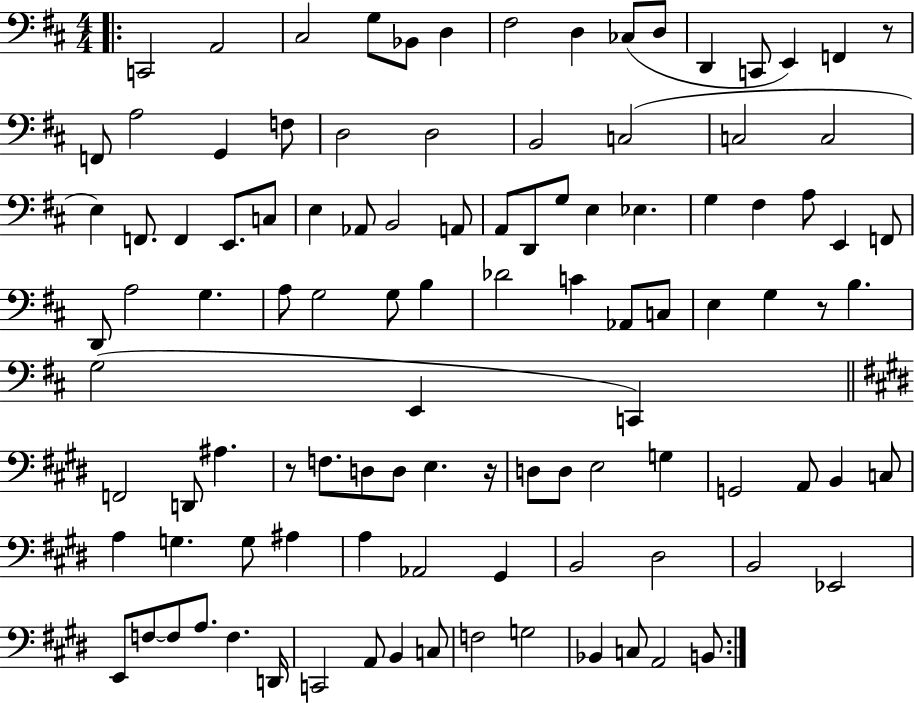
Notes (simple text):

C2/h A2/h C#3/h G3/e Bb2/e D3/q F#3/h D3/q Cb3/e D3/e D2/q C2/e E2/q F2/q R/e F2/e A3/h G2/q F3/e D3/h D3/h B2/h C3/h C3/h C3/h E3/q F2/e. F2/q E2/e. C3/e E3/q Ab2/e B2/h A2/e A2/e D2/e G3/e E3/q Eb3/q. G3/q F#3/q A3/e E2/q F2/e D2/e A3/h G3/q. A3/e G3/h G3/e B3/q Db4/h C4/q Ab2/e C3/e E3/q G3/q R/e B3/q. G3/h E2/q C2/q F2/h D2/e A#3/q. R/e F3/e. D3/e D3/e E3/q. R/s D3/e D3/e E3/h G3/q G2/h A2/e B2/q C3/e A3/q G3/q. G3/e A#3/q A3/q Ab2/h G#2/q B2/h D#3/h B2/h Eb2/h E2/e F3/e F3/e A3/e. F3/q. D2/s C2/h A2/e B2/q C3/e F3/h G3/h Bb2/q C3/e A2/h B2/e